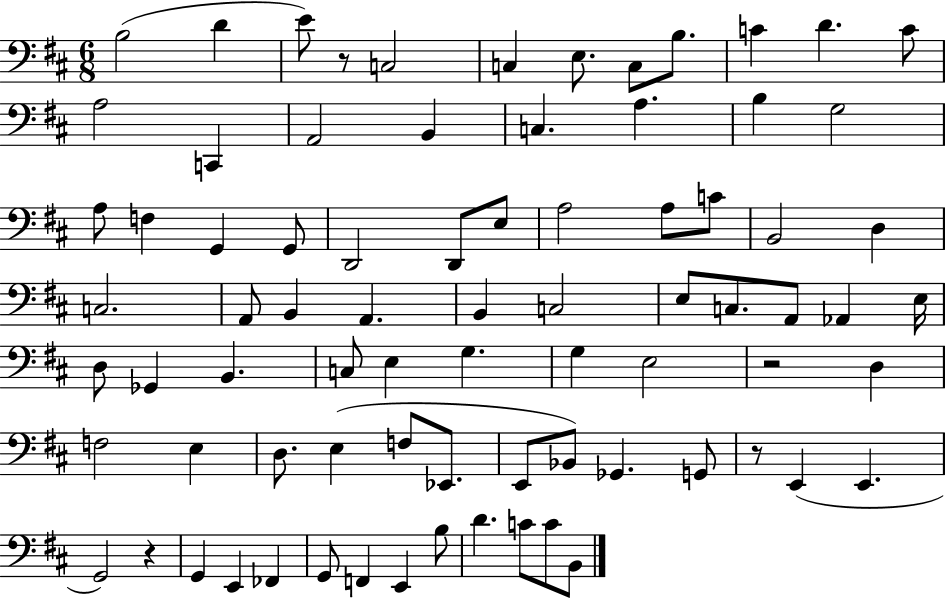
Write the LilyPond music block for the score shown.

{
  \clef bass
  \numericTimeSignature
  \time 6/8
  \key d \major
  b2( d'4 | e'8) r8 c2 | c4 e8. c8 b8. | c'4 d'4. c'8 | \break a2 c,4 | a,2 b,4 | c4. a4. | b4 g2 | \break a8 f4 g,4 g,8 | d,2 d,8 e8 | a2 a8 c'8 | b,2 d4 | \break c2. | a,8 b,4 a,4. | b,4 c2 | e8 c8. a,8 aes,4 e16 | \break d8 ges,4 b,4. | c8 e4 g4. | g4 e2 | r2 d4 | \break f2 e4 | d8. e4( f8 ees,8. | e,8 bes,8) ges,4. g,8 | r8 e,4( e,4. | \break g,2) r4 | g,4 e,4 fes,4 | g,8 f,4 e,4 b8 | d'4. c'8 c'8 b,8 | \break \bar "|."
}